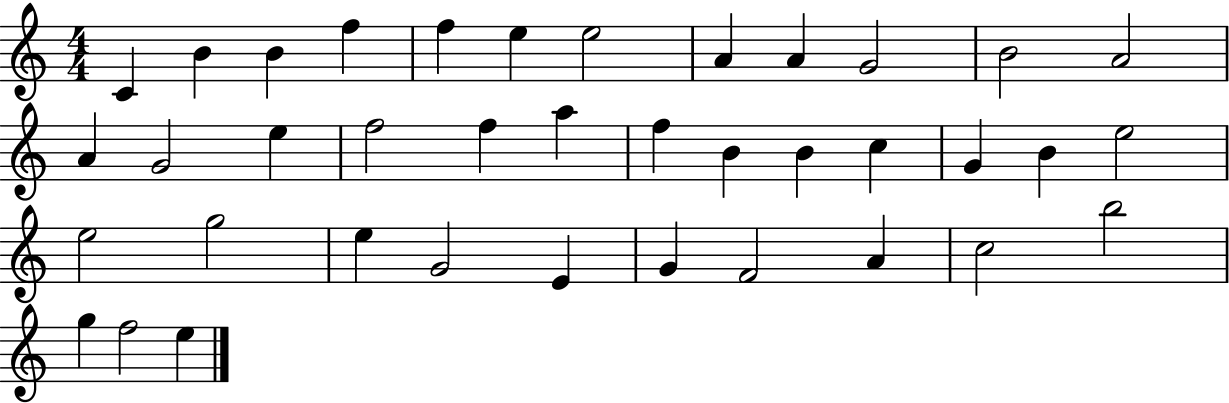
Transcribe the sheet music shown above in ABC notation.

X:1
T:
M:4/4
L:1/8
K:C
C2 B2 B2 f2 | f2 e2 e4 | A2 A2 G4 | B4 A4 |
A2 G4 e2 | f4 f2 a2 | f2 B2 B2 c2 | G2 B2 e4 |
e4 g4 | e2 G4 E2 | G2 F4 A2 | c4 b4 |
g2 f4 e2 |]